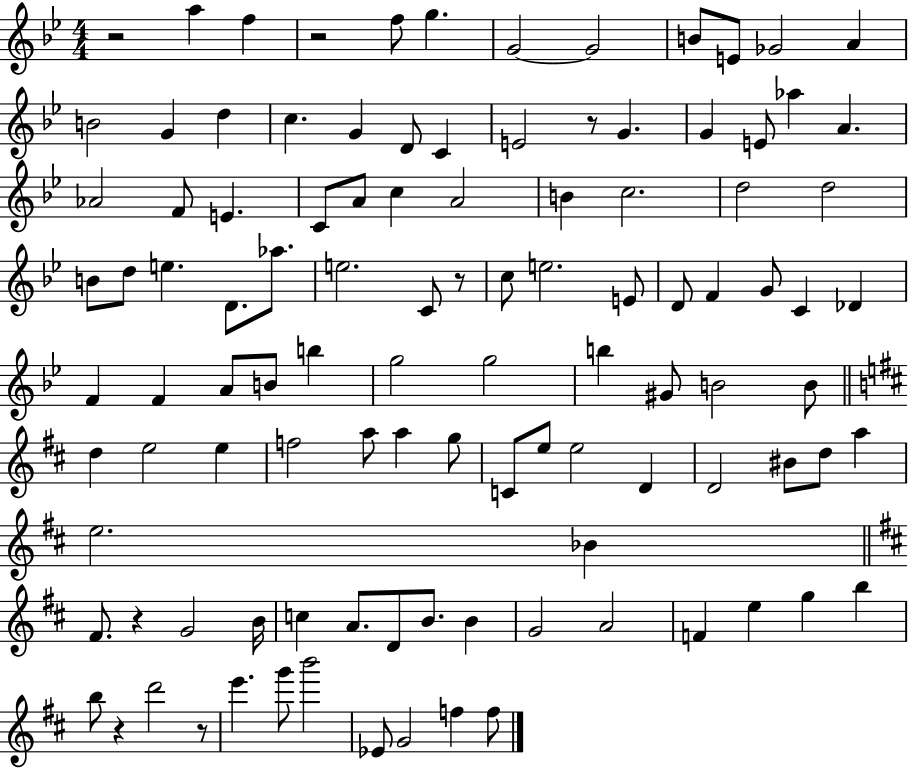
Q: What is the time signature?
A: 4/4